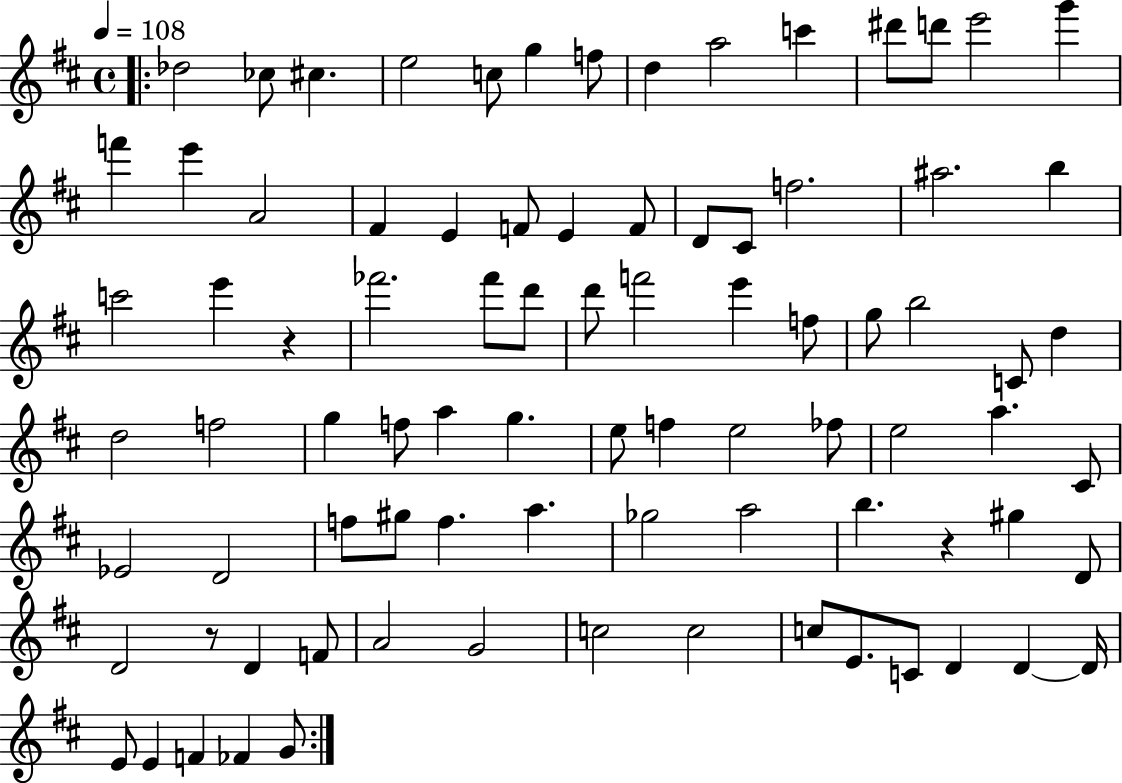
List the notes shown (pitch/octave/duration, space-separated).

Db5/h Cb5/e C#5/q. E5/h C5/e G5/q F5/e D5/q A5/h C6/q D#6/e D6/e E6/h G6/q F6/q E6/q A4/h F#4/q E4/q F4/e E4/q F4/e D4/e C#4/e F5/h. A#5/h. B5/q C6/h E6/q R/q Fb6/h. Fb6/e D6/e D6/e F6/h E6/q F5/e G5/e B5/h C4/e D5/q D5/h F5/h G5/q F5/e A5/q G5/q. E5/e F5/q E5/h Fb5/e E5/h A5/q. C#4/e Eb4/h D4/h F5/e G#5/e F5/q. A5/q. Gb5/h A5/h B5/q. R/q G#5/q D4/e D4/h R/e D4/q F4/e A4/h G4/h C5/h C5/h C5/e E4/e. C4/e D4/q D4/q D4/s E4/e E4/q F4/q Fb4/q G4/e